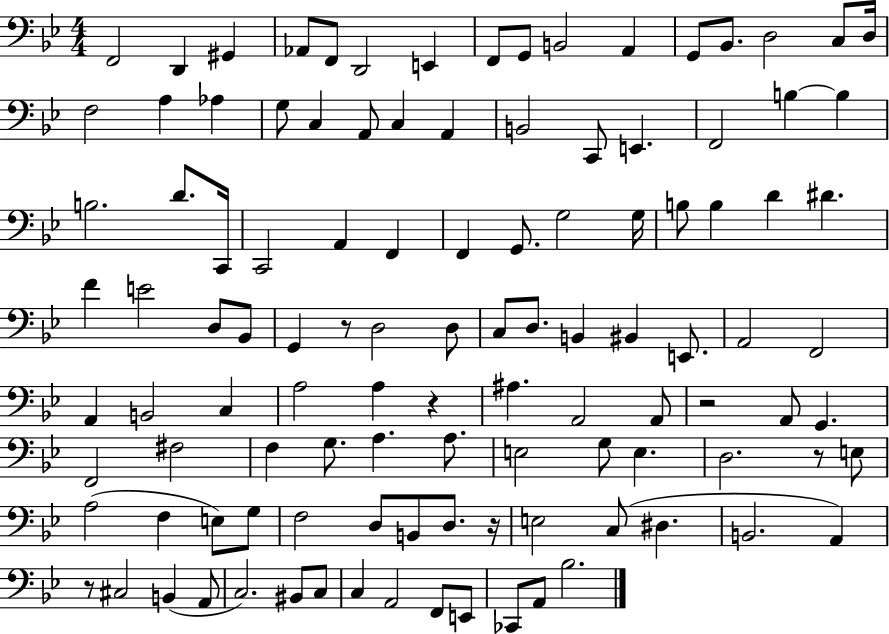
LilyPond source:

{
  \clef bass
  \numericTimeSignature
  \time 4/4
  \key bes \major
  f,2 d,4 gis,4 | aes,8 f,8 d,2 e,4 | f,8 g,8 b,2 a,4 | g,8 bes,8. d2 c8 d16 | \break f2 a4 aes4 | g8 c4 a,8 c4 a,4 | b,2 c,8 e,4. | f,2 b4~ b4 | \break b2. d'8. c,16 | c,2 a,4 f,4 | f,4 g,8. g2 g16 | b8 b4 d'4 dis'4. | \break f'4 e'2 d8 bes,8 | g,4 r8 d2 d8 | c8 d8. b,4 bis,4 e,8. | a,2 f,2 | \break a,4 b,2 c4 | a2 a4 r4 | ais4. a,2 a,8 | r2 a,8 g,4. | \break f,2 fis2 | f4 g8. a4. a8. | e2 g8 e4. | d2. r8 e8 | \break a2( f4 e8) g8 | f2 d8 b,8 d8. r16 | e2 c8( dis4. | b,2. a,4) | \break r8 cis2 b,4( a,8 | c2.) bis,8 c8 | c4 a,2 f,8 e,8 | ces,8 a,8 bes2. | \break \bar "|."
}